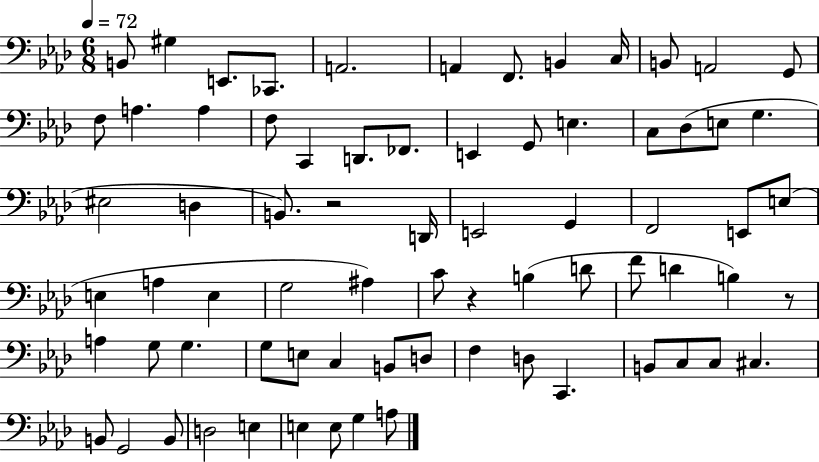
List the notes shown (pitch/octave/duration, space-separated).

B2/e G#3/q E2/e. Cb2/e. A2/h. A2/q F2/e. B2/q C3/s B2/e A2/h G2/e F3/e A3/q. A3/q F3/e C2/q D2/e. Fb2/e. E2/q G2/e E3/q. C3/e Db3/e E3/e G3/q. E#3/h D3/q B2/e. R/h D2/s E2/h G2/q F2/h E2/e E3/e E3/q A3/q E3/q G3/h A#3/q C4/e R/q B3/q D4/e F4/e D4/q B3/q R/e A3/q G3/e G3/q. G3/e E3/e C3/q B2/e D3/e F3/q D3/e C2/q. B2/e C3/e C3/e C#3/q. B2/e G2/h B2/e D3/h E3/q E3/q E3/e G3/q A3/e